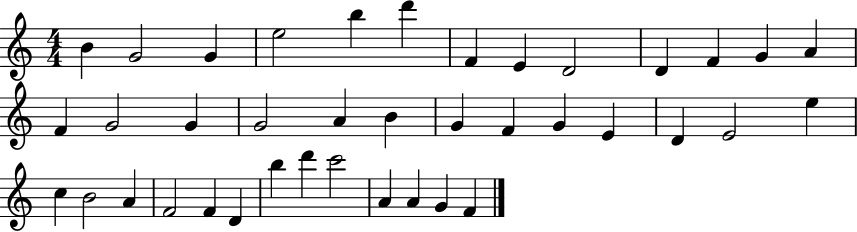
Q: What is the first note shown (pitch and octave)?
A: B4